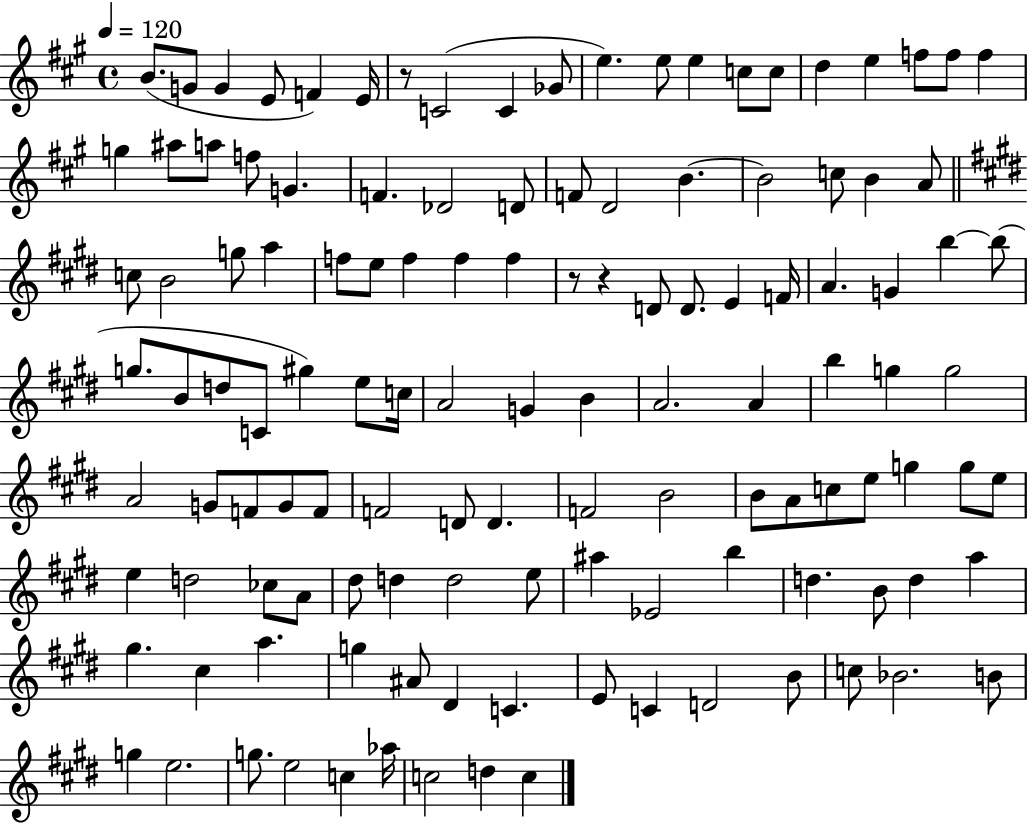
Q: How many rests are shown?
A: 3